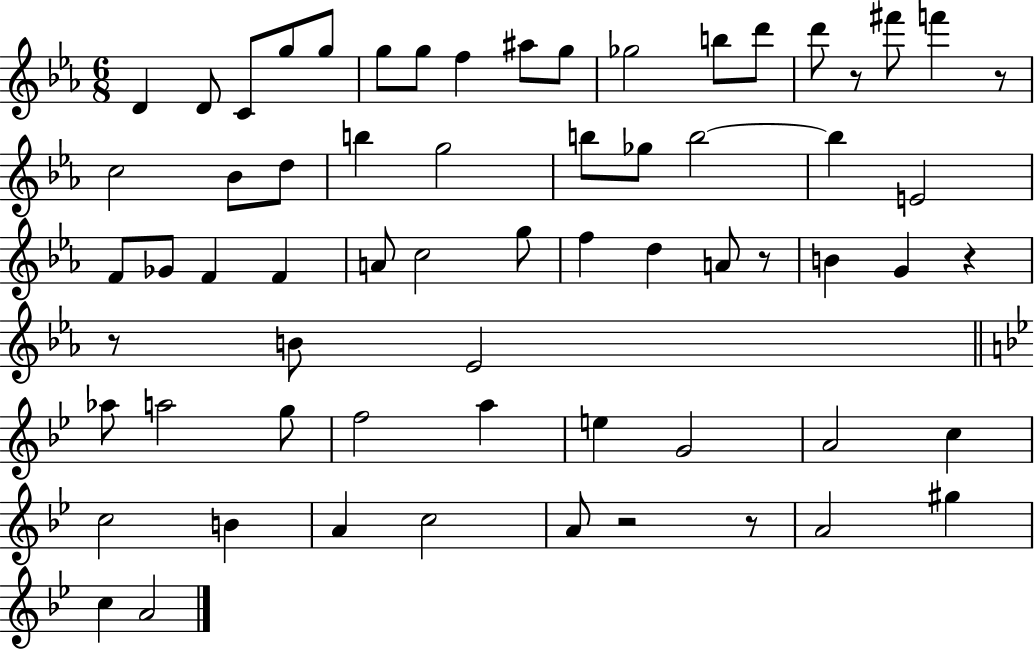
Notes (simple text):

D4/q D4/e C4/e G5/e G5/e G5/e G5/e F5/q A#5/e G5/e Gb5/h B5/e D6/e D6/e R/e F#6/e F6/q R/e C5/h Bb4/e D5/e B5/q G5/h B5/e Gb5/e B5/h B5/q E4/h F4/e Gb4/e F4/q F4/q A4/e C5/h G5/e F5/q D5/q A4/e R/e B4/q G4/q R/q R/e B4/e Eb4/h Ab5/e A5/h G5/e F5/h A5/q E5/q G4/h A4/h C5/q C5/h B4/q A4/q C5/h A4/e R/h R/e A4/h G#5/q C5/q A4/h